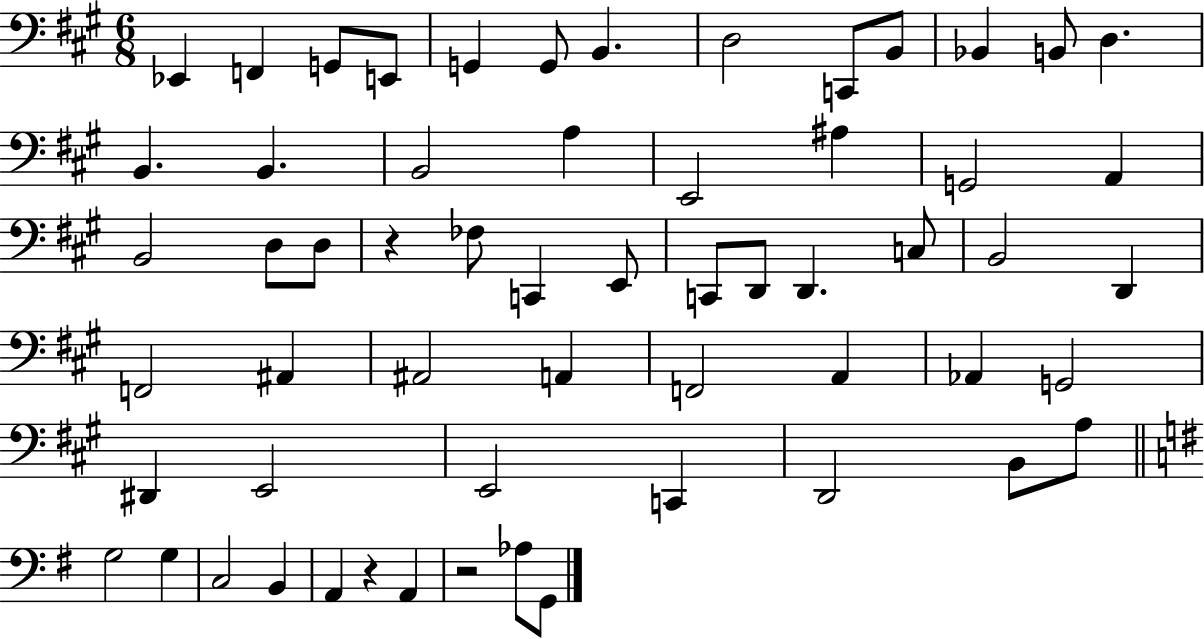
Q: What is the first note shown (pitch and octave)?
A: Eb2